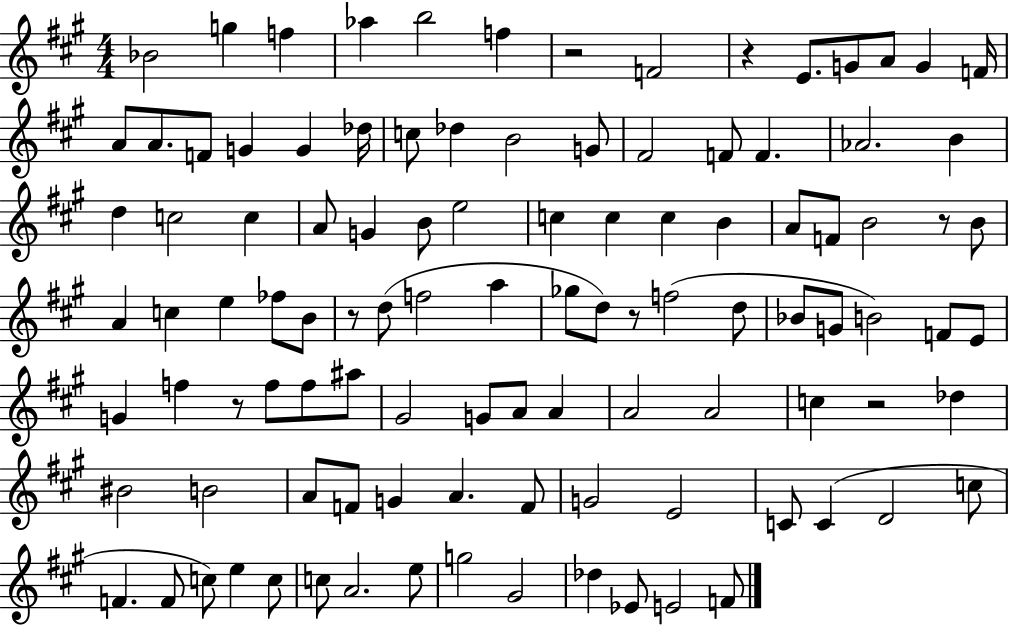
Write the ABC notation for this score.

X:1
T:
M:4/4
L:1/8
K:A
_B4 =g2 =f2 | _a2 b4 =f2 | z4 =F4 | z2 E3/2 =G A =G2 =F/2 |
A A3/2 =F =G2 =G2 _d/2 | =c _d2 B4 =G | F4 =F =F3 | _A6 B2 |
d2 =c4 =c2 | A =G2 B e4 | =c2 =c2 =c2 B2 | A =F B4 z B |
A2 =c2 e2 _f B | z (d =f4 a2 | _g d) z (=f4 d | _B =G =B4) =F E |
=G2 =f2 z =f =f ^a | G4 =G A A2 | A4 A4 | =c2 z4 _d2 |
^B4 =B4 | A =F =G2 A3 =F | =G4 E4 | =C (=C2 D4 =c |
=F3 =F =c) e2 =c | =c A6 e | =g4 ^G4 | _d2 _E =E4 =F |]